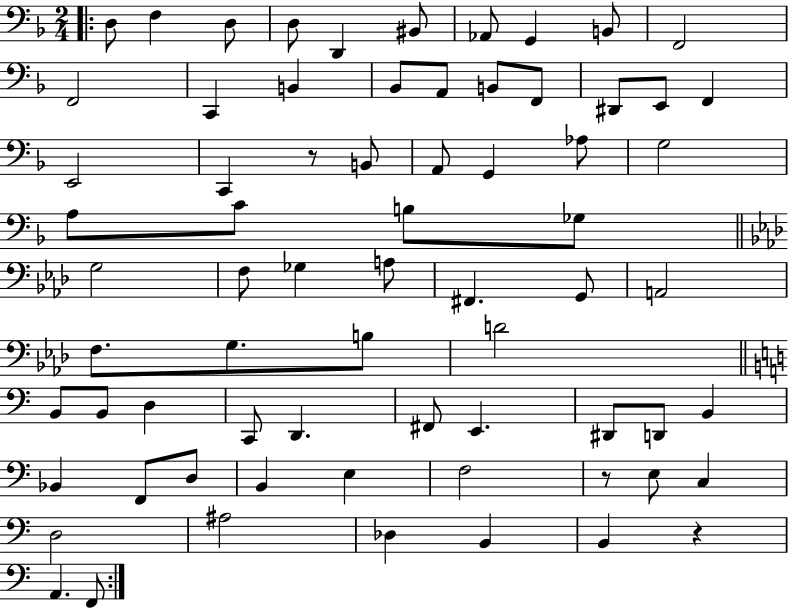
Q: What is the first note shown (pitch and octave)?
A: D3